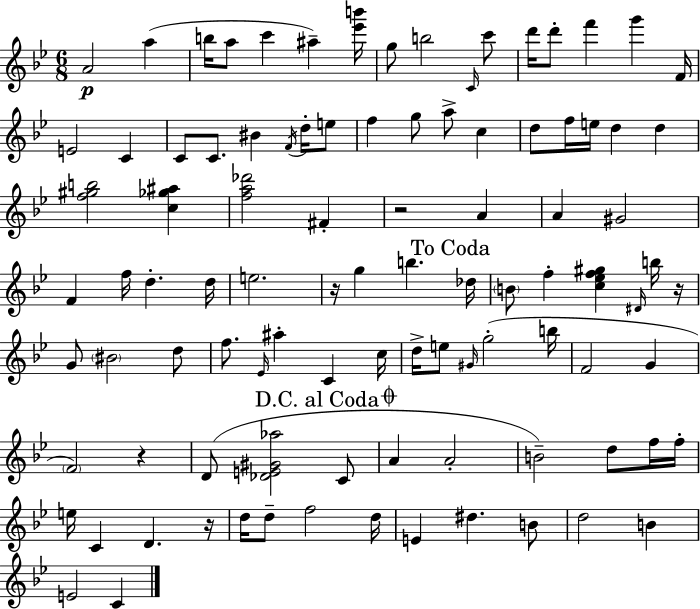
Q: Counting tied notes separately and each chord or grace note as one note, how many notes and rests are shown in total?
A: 97